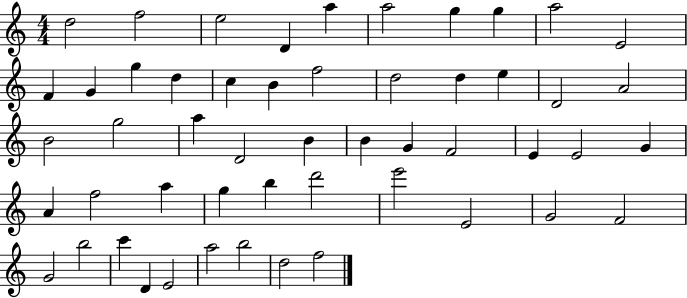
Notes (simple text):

D5/h F5/h E5/h D4/q A5/q A5/h G5/q G5/q A5/h E4/h F4/q G4/q G5/q D5/q C5/q B4/q F5/h D5/h D5/q E5/q D4/h A4/h B4/h G5/h A5/q D4/h B4/q B4/q G4/q F4/h E4/q E4/h G4/q A4/q F5/h A5/q G5/q B5/q D6/h E6/h E4/h G4/h F4/h G4/h B5/h C6/q D4/q E4/h A5/h B5/h D5/h F5/h